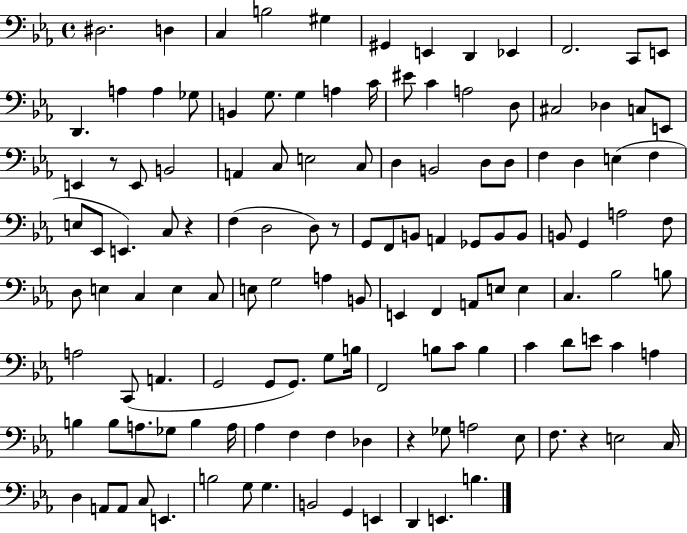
D#3/h. D3/q C3/q B3/h G#3/q G#2/q E2/q D2/q Eb2/q F2/h. C2/e E2/e D2/q. A3/q A3/q Gb3/e B2/q G3/e. G3/q A3/q C4/s E#4/e C4/q A3/h D3/e C#3/h Db3/q C3/e E2/e E2/q R/e E2/e B2/h A2/q C3/e E3/h C3/e D3/q B2/h D3/e D3/e F3/q D3/q E3/q F3/q E3/e Eb2/e E2/q. C3/e R/q F3/q D3/h D3/e R/e G2/e F2/e B2/e A2/q Gb2/e B2/e B2/e B2/e G2/q A3/h F3/e D3/e E3/q C3/q E3/q C3/e E3/e G3/h A3/q B2/e E2/q F2/q A2/e E3/e E3/q C3/q. Bb3/h B3/e A3/h C2/e A2/q. G2/h G2/e G2/e. G3/e B3/s F2/h B3/e C4/e B3/q C4/q D4/e E4/e C4/q A3/q B3/q B3/e A3/e. Gb3/e B3/q A3/s Ab3/q F3/q F3/q Db3/q R/q Gb3/e A3/h Eb3/e F3/e. R/q E3/h C3/s D3/q A2/e A2/e C3/e E2/q. B3/h G3/e G3/q. B2/h G2/q E2/q D2/q E2/q. B3/q.